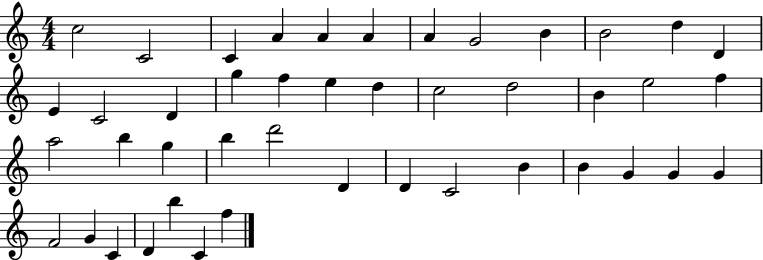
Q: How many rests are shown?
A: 0